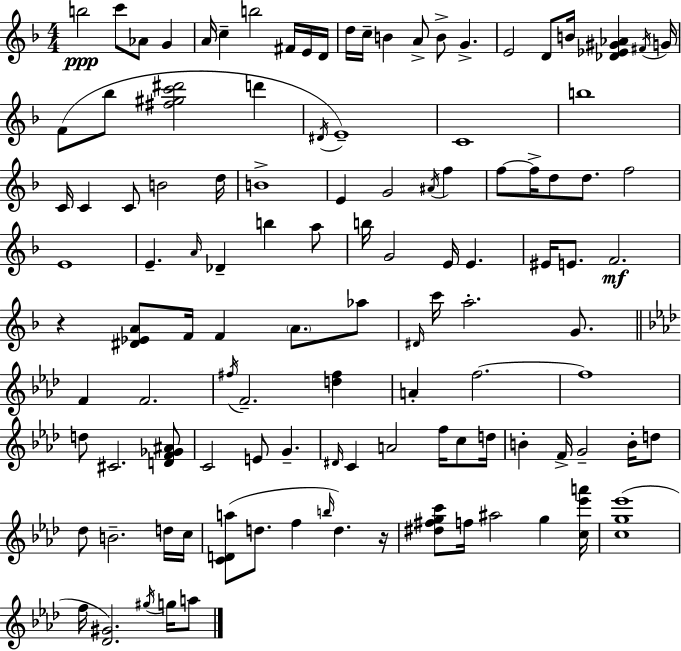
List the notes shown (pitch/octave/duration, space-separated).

B5/h C6/e Ab4/e G4/q A4/s C5/q B5/h F#4/s E4/s D4/s D5/s C5/s B4/q A4/e B4/e G4/q. E4/h D4/e B4/s [Db4,Eb4,G#4,Ab4]/q {F#4/s} G4/s F4/e Bb5/e [F#5,G#5,C6,D#6]/h D6/q {D#4/s} E4/w C4/w B5/w C4/s C4/q C4/e B4/h D5/s B4/w E4/q G4/h {A#4/s} F5/q F5/e F5/s D5/e D5/e. F5/h E4/w E4/q. {A4/s} Db4/q B5/q A5/e B5/s G4/h E4/s E4/q. E#4/s E4/e. F4/h. R/q [D#4,Eb4,A4]/e F4/s F4/q A4/e. Ab5/e {D#4/s} C6/s A5/h. G4/e. F4/q F4/h. {F#5/s} F4/h. [D5,F#5]/q A4/q F5/h. F5/w D5/e C#4/h. [D4,F4,Gb4,A#4]/e C4/h E4/e G4/q. {D#4/s} C4/q A4/h F5/s C5/e D5/s B4/q F4/s G4/h B4/s D5/e Db5/e B4/h. D5/s C5/s [C4,D4,A5]/e D5/e. F5/q {B5/s} D5/q. R/s [D#5,F#5,G5,C6]/e F5/s A#5/h G5/q [C5,Eb6,A6]/s [C5,G5,Eb6]/w F5/s [Db4,G#4]/h. {G#5/s} G5/s A5/e